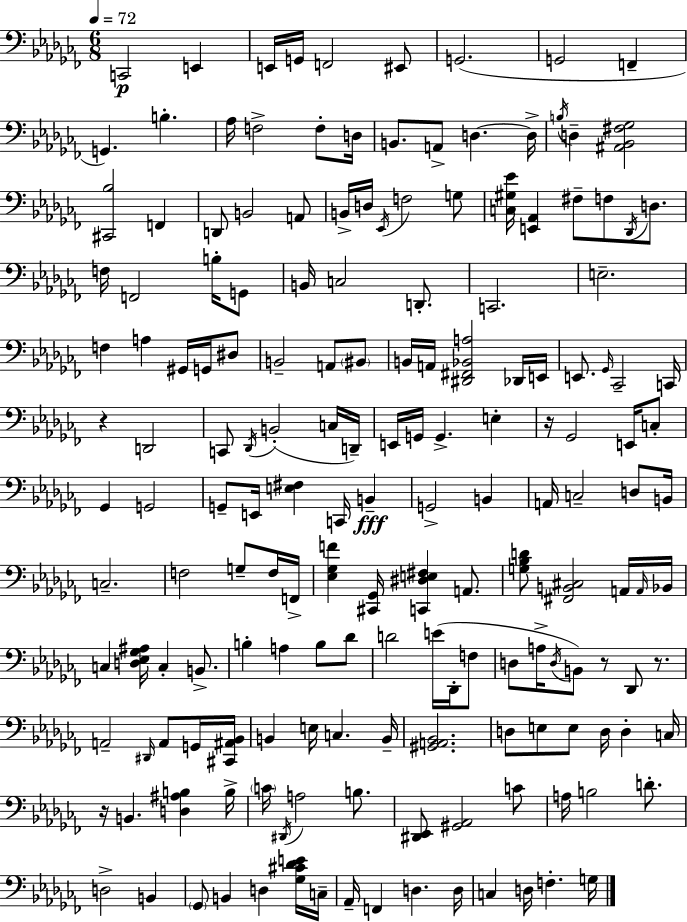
X:1
T:
M:6/8
L:1/8
Q:1/4=72
K:Abm clef=bass
!p!=C,,4 =E,,2 | =E,,/2 =G,,/2 =F,,4 ^E,, | (=G,,6 | =G,,4 !tenuto!=F,,2 |
=G,,3) .=B,3 | A,/2 !accent!=F,4 .=F, =D,/2 | =B,,3/2 !accent!=A,, =D,3- !accent!=D,/2 | {/=B,/2} !tenuto!=D,2 [^A,,_B,,^F,G,]4 |
[^C,,B,]4 =F,,2 | =D,, =B,,4 =A,, | !accent!=B,,/2 =D,/2 {/E,,/2} =F,4 =G, | [=C,^G,E]/2 [=E,,A,,]2 !tenuto!^F, =F, {/D,,/2} =D,3/2 |
=F,/2 =F,,4 .=B,/2 =G,, | =B,,/2 =C,4 .=D,,3/2 | =C,,6 | !tenuto!=E,6 |
=F,2 =A,2 ^G,,/2 =G,,/2 ^D, | !tenuto!=B,,4 =A,, ^B,, | =B,,/2 =A,,/2 [^D,,^F,,_B,,=A,]4 _D,,/2 =E,,/2 | =E,,3/2 {G,,/2} !tenuto!C,,4 =C,,/2 |
z2 =D,,4 | =C,, {/D,,/2} (.=B,,4 =C,/2 !tenuto!=D,,/2) | =E,,/2 =G,,/2 !accent!=G,,3 .=E,2 | z/2 G,,4 =E,,/2 .=C, |
G,,2 =G,,4 | !tenuto!=G,, =E,,/2 [=E,^F,]2 =C,,/2 !fff!!tenuto!=B,,2 | !accent!=G,,4 =B,,2 | =A,,/2 !tenuto!=C,4 =D, =B,,/2 |
!tenuto!=C,6 | =F,4 !tenuto!=G, =F,/2 !accent!=F,,/2 | [E,G,=F]2 [^C,,G,,]/2 [=C,,^D,=E,^F,]2 =A,,3/2 | [=G,B,=D] [^F,,=B,,^C,]4 =A,,/2 {=A,,/2} _B,,/2 |
=C,2 [=D,E,G,^A,]/2 .=C,2 !accent!=B,,3/2 | .=B,2 =A,2 =B, D | =D4 (=E/2 ._D,,/2 =F, | =D, !accent!=A,/2 {/=D,/2} =B,,) z _D,, z3/2 |
!tenuto!=A,,4 {^D,,/2} =A,, =G,,/2 [^C,,^A,,B,,]/2 | =B,,2 =E,/2 =C,3 !tenuto!=B,,/2 | [^G,,=A,,B,,]6 | =D, =E, =E, =D,/2 .=D,2 =C,/2 |
z/2 =B,,3 [=D,^A,=B,]2 !accent!=B,/2 | =C/2 {/^D,,/2} =A,4 =B,3/2 | [^D,,E,,] [^G,,A,,]4 =C | =A,/2 =B,4 .=D3/2 |
!accent!=D,4 =B,,2 | G,, =B,,2 =D,2 [G,^C_D=E]/2 !tenuto!=C,/2 | !tenuto!A,,/2 =F,,2 =D,3 =D,/2 | =C,2 =D,/2 .=F,3 =G,/2 |]